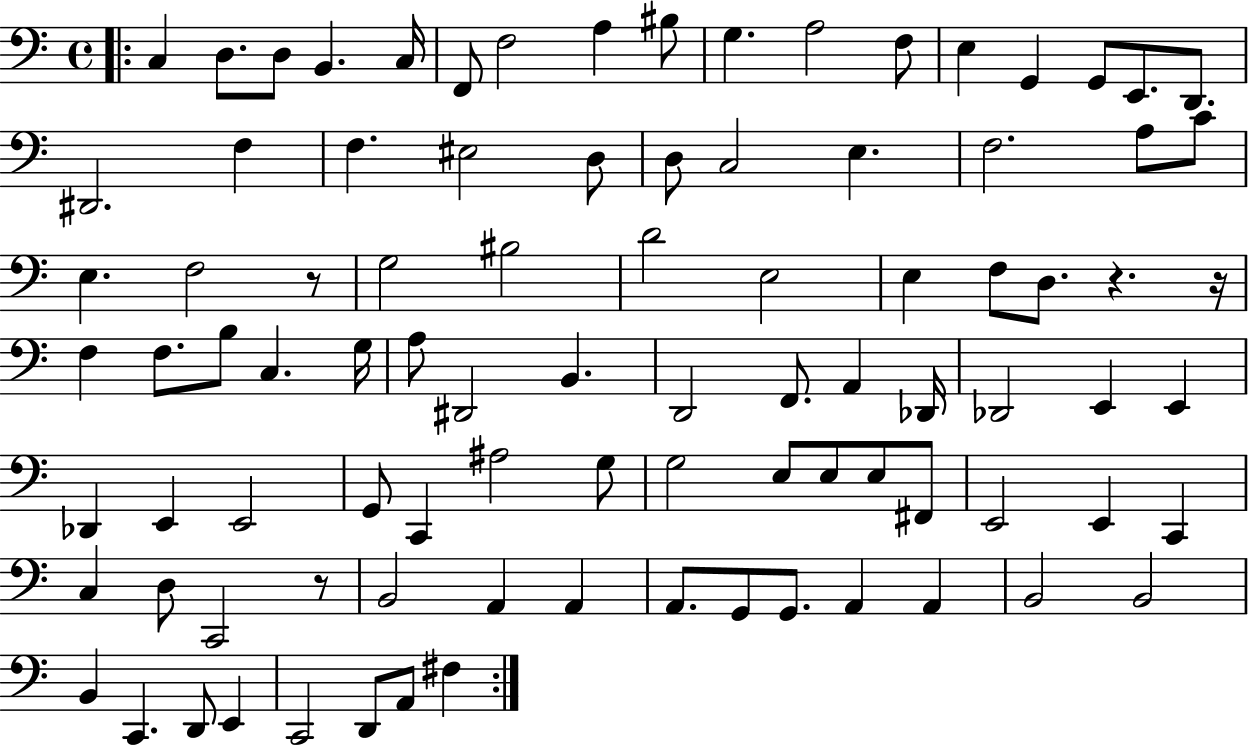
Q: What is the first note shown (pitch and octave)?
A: C3